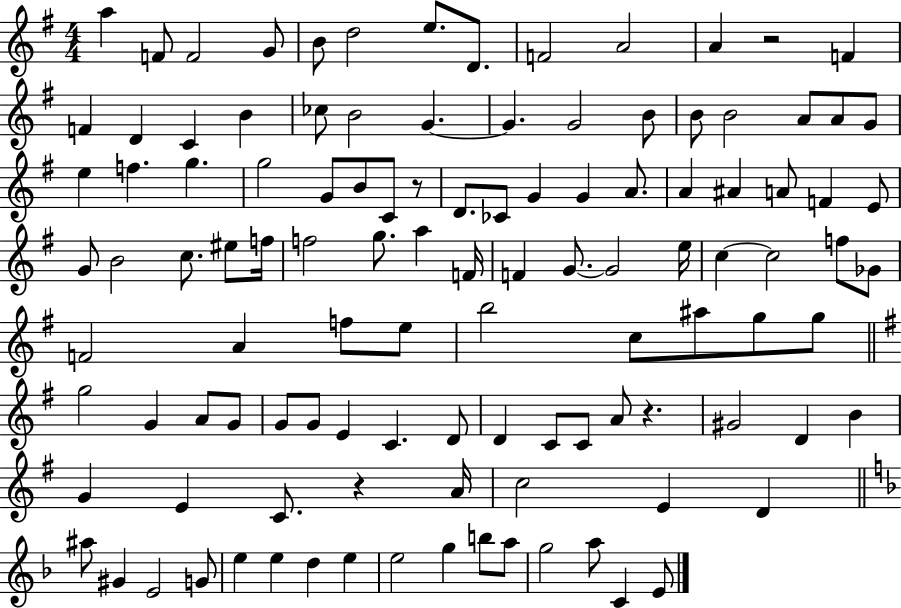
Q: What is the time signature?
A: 4/4